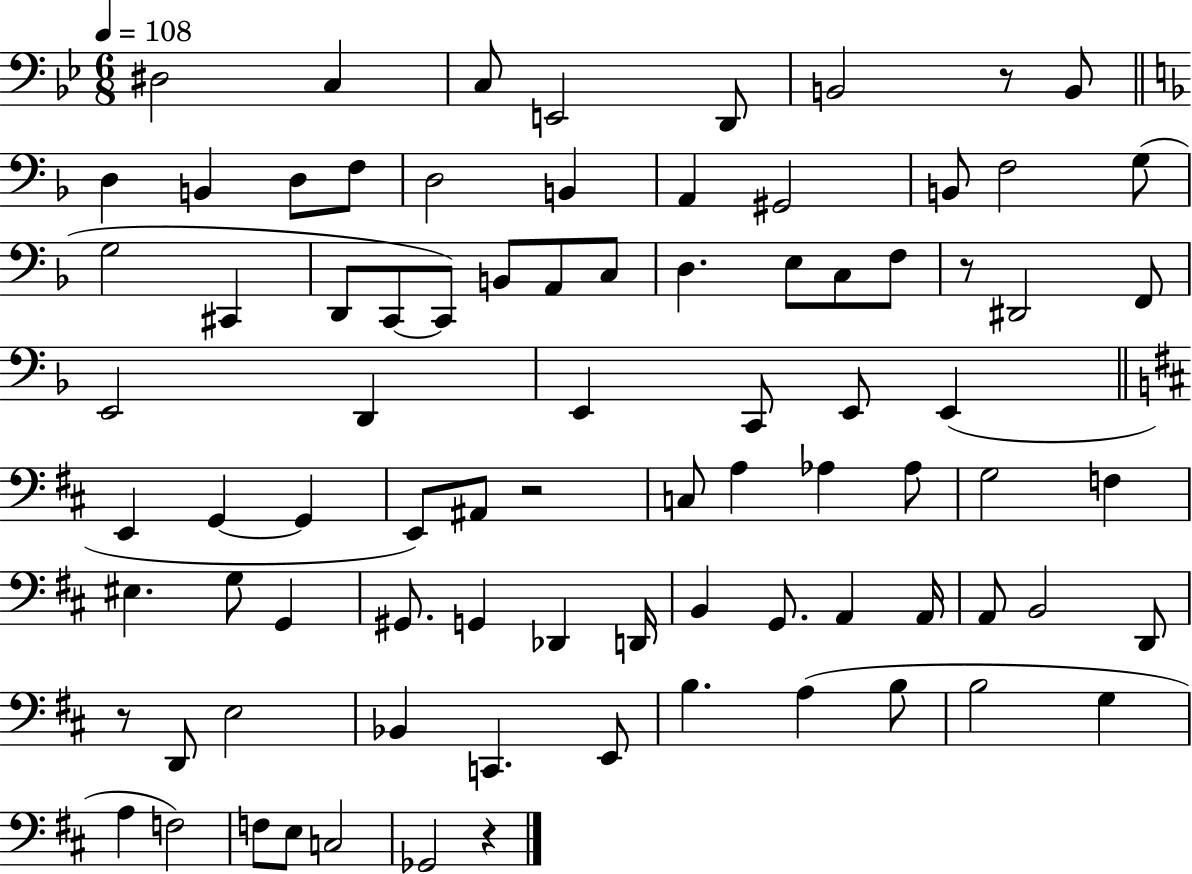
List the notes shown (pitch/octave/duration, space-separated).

D#3/h C3/q C3/e E2/h D2/e B2/h R/e B2/e D3/q B2/q D3/e F3/e D3/h B2/q A2/q G#2/h B2/e F3/h G3/e G3/h C#2/q D2/e C2/e C2/e B2/e A2/e C3/e D3/q. E3/e C3/e F3/e R/e D#2/h F2/e E2/h D2/q E2/q C2/e E2/e E2/q E2/q G2/q G2/q E2/e A#2/e R/h C3/e A3/q Ab3/q Ab3/e G3/h F3/q E#3/q. G3/e G2/q G#2/e. G2/q Db2/q D2/s B2/q G2/e. A2/q A2/s A2/e B2/h D2/e R/e D2/e E3/h Bb2/q C2/q. E2/e B3/q. A3/q B3/e B3/h G3/q A3/q F3/h F3/e E3/e C3/h Gb2/h R/q